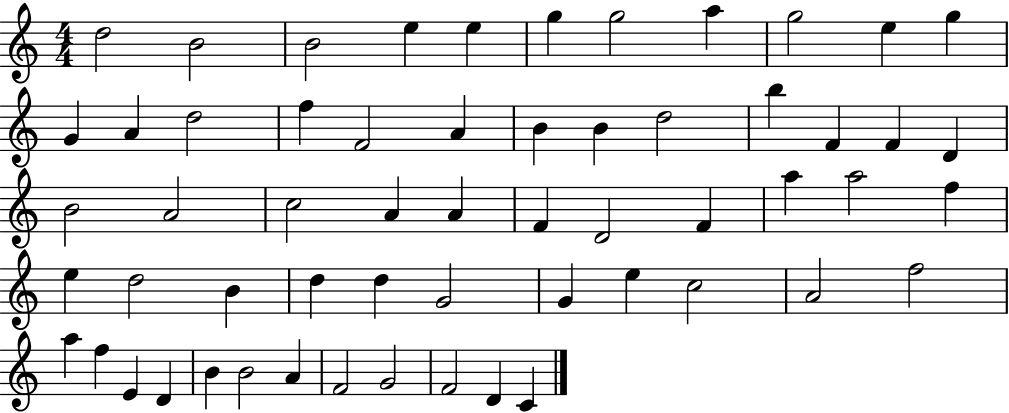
{
  \clef treble
  \numericTimeSignature
  \time 4/4
  \key c \major
  d''2 b'2 | b'2 e''4 e''4 | g''4 g''2 a''4 | g''2 e''4 g''4 | \break g'4 a'4 d''2 | f''4 f'2 a'4 | b'4 b'4 d''2 | b''4 f'4 f'4 d'4 | \break b'2 a'2 | c''2 a'4 a'4 | f'4 d'2 f'4 | a''4 a''2 f''4 | \break e''4 d''2 b'4 | d''4 d''4 g'2 | g'4 e''4 c''2 | a'2 f''2 | \break a''4 f''4 e'4 d'4 | b'4 b'2 a'4 | f'2 g'2 | f'2 d'4 c'4 | \break \bar "|."
}